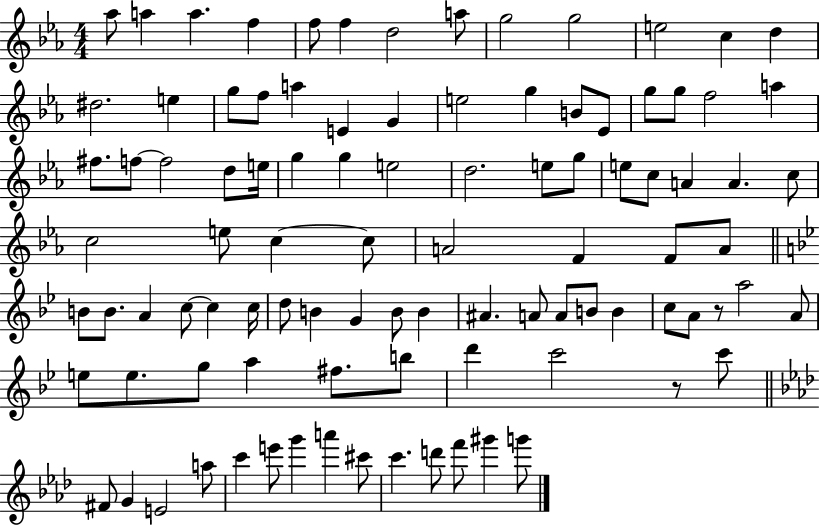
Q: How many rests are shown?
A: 2